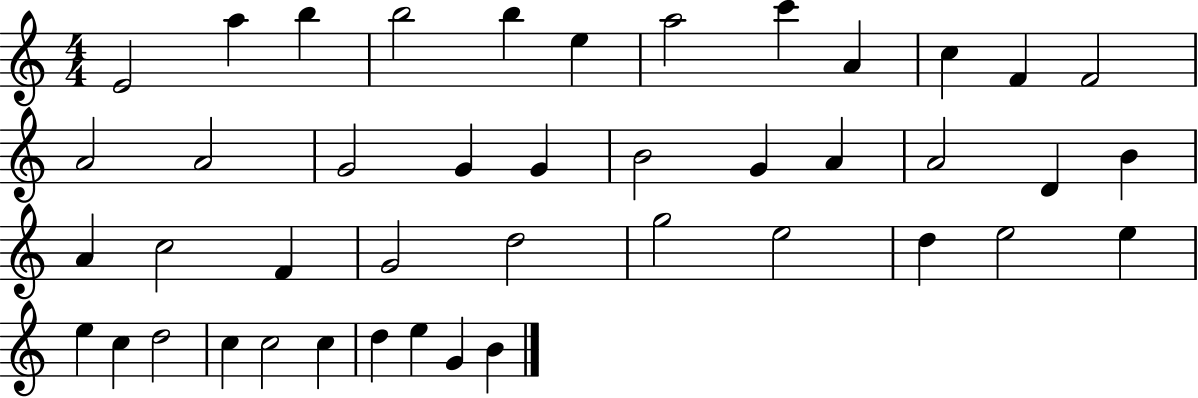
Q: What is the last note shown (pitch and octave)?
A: B4